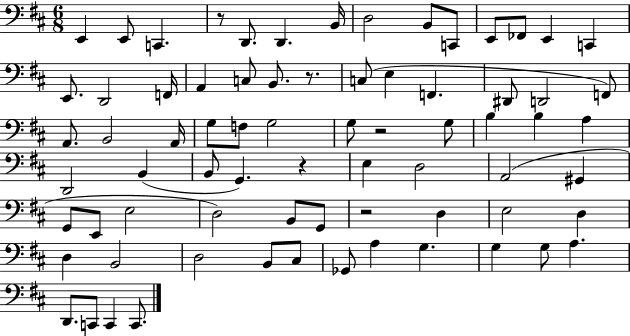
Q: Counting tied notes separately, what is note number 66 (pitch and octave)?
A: C2